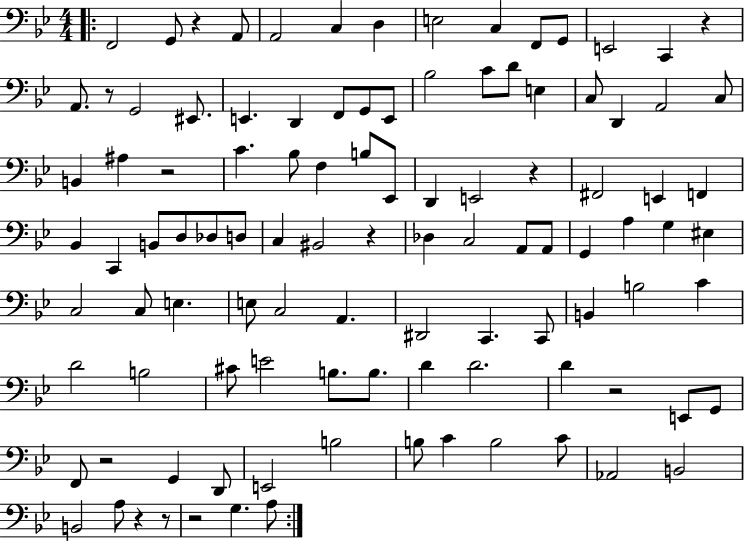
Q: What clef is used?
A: bass